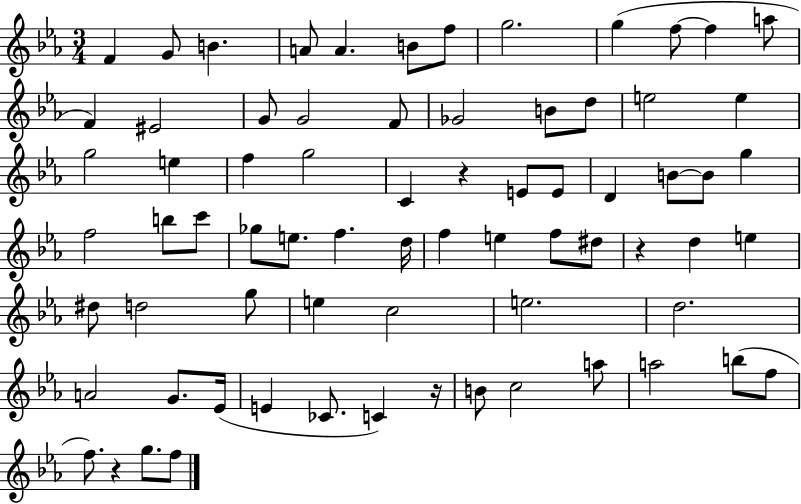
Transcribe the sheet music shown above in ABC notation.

X:1
T:
M:3/4
L:1/8
K:Eb
F2 G =B3 | =A =A3 =B f | g6 | (g2 f- f2 =a |
F2) ^E4 | G G4 F | _G4 =B d | =e4 =e2 |
g4 =e2 | f2 g4 | C2 z2 =E =E | D2 =B- =B g2 |
f4 =b c' | _g =e3/2 f3 d/2 | f2 =e2 f ^d | z2 d2 =e2 |
^d =d4 g | =e2 c4 | =e6 | d6 |
=A4 G3/2 (E/2 | =E2 _C3/2 =C2) z/2 | =B c4 =a | =a4 (=b f |
f3/2) z2 g3/2 f |]